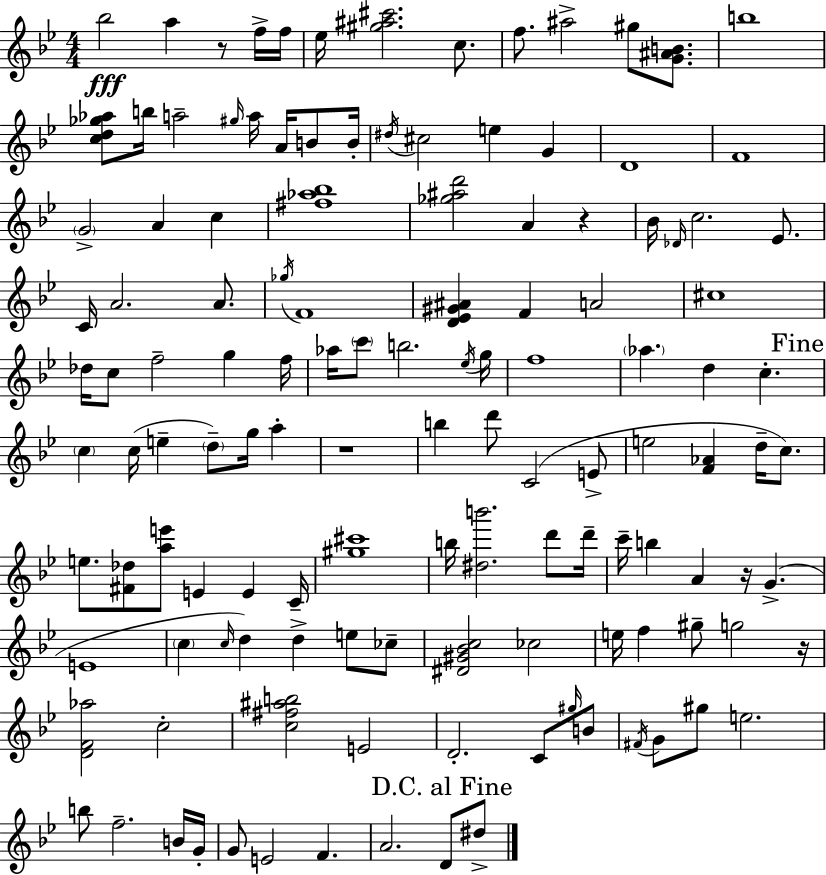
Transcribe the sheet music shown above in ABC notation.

X:1
T:
M:4/4
L:1/8
K:Bb
!fff!b4 a2 z !accent!f/2 f/2 | e/2 [^g^a^c']6 =c3/2 | f3/2 !accent!^a4 ^g [=G^A=B]3/2 | =b8 |
[cd_g_a] =b/2 !tenuto!=a4 {^g/2} =a/2 =A/2 =B .=B/2 | {/^d/2} ^c4 =e2 G2 | D8 | F8 |
!accent!G4 A2 c2 | [^f_ab]8 | [_g^ad']4 =A2 z2 | B/2 {_D/2} c6 E3/2 |
C/2 A6 A3/2 | {/_g/2} F8 | [DE^G^A]2 F2 =A4 | ^c8 |
_d/2 c !tenuto!f4 g2 f/2 | _a/2 c' =b6 {/e/2} g/2 | f8 | _a3 d2 .c3 "^Fine"|
c2 (c/2 !tenuto!=e2 !tenuto!d) g/2 .a2 | z8 | =b2 d' (C4 !accent!=E | =e4 [F_A]2 !tenuto!d/2 c3/2) |
=e3/2 [^F_d] [a=e'] =E2 =E2 !tenuto!C/2 | [^g^c']8 | =b/2 [^d=b']6 =d' !tenuto!=d'/2 | !tenuto!c'/2 =b2 A2 z/2 (!accent!G3 |
=E8 | c2 {c/2} d2) !accent!d2 =e !tenuto!_c | [^D^GBc]4 _c4 | =e/2 f2 !tenuto!^g =g4 z/2 |
[DF_a]4 .c4 | [c^f^a=b]4 =E4 | .D6 C {^g/2} =B | {/^F/2} G ^g =e6 |
=b !tenuto!f6 =B/2 .G/2 | G =E4 F3 | A6 D !accent!^d "^D.C. al Fine"|]